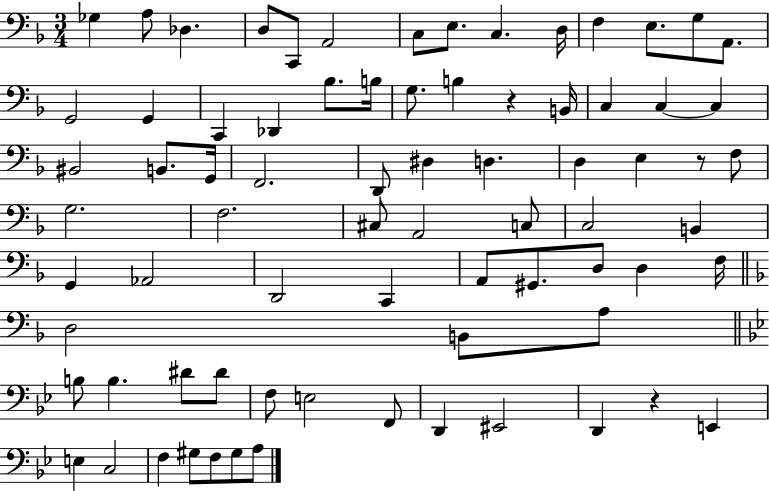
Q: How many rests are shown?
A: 3